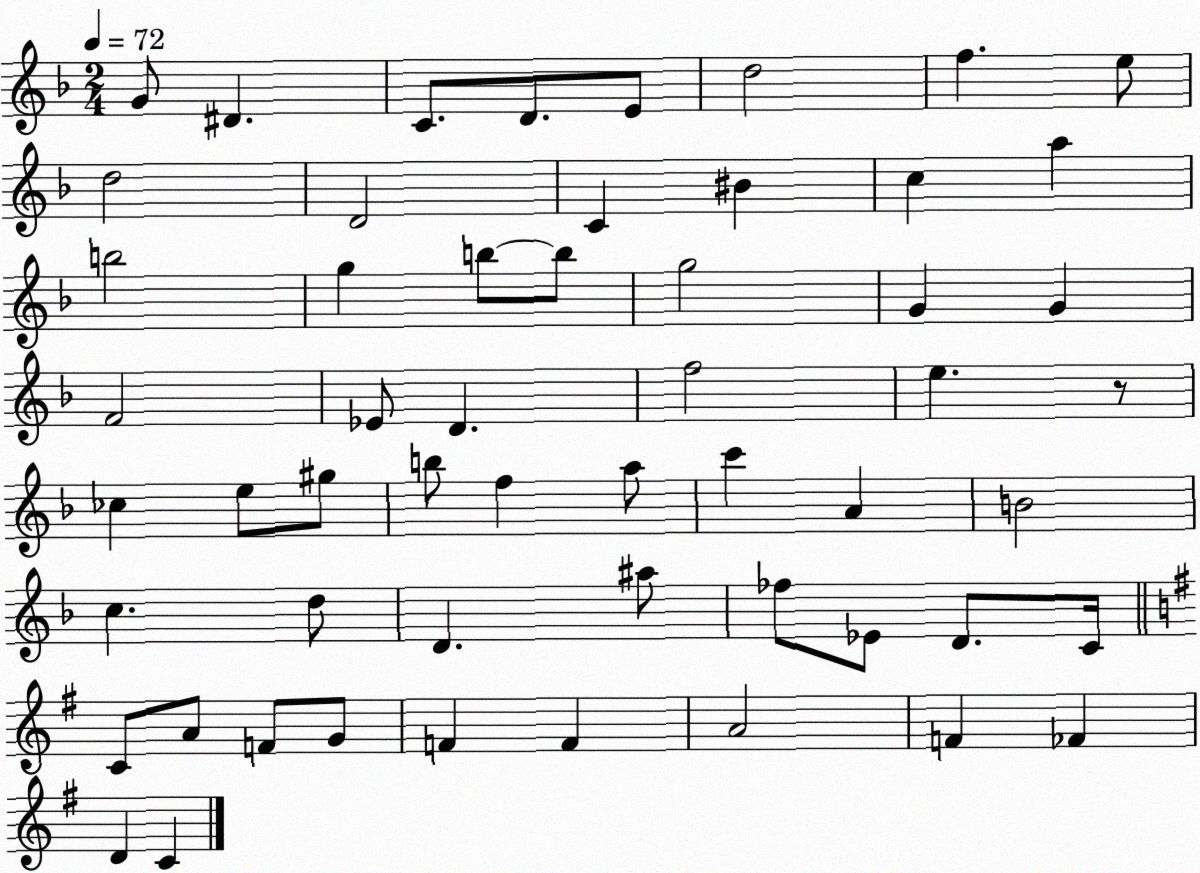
X:1
T:
M:2/4
L:1/8
Q:1/4=72
K:F
G ^D3 | C3/2 D3/2 E | d4 | f3 e |
d4 | D4 | C2 ^B2 | c2 a2 |
=b4 | g2 =b- =b | g4 | G2 G2 |
F4 | _E D3 | f4 | e3 z |
_c2 e ^g | =b f2 a | c'2 A2 | =B4 |
c3 d | D3 ^a | _f _E D3/2 C/2 ||
K:G
C A =F G | =F2 =F2 | A4 | =F2 _F2 |
D2 C2 |]